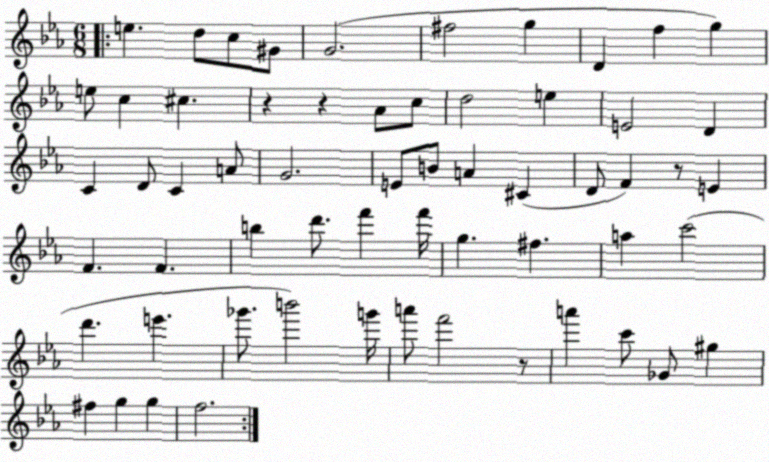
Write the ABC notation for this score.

X:1
T:
M:6/8
L:1/8
K:Eb
|: =e3 d c ^G | (G6 | ^f4 g2 | D2 f2 g2) |
=e c2 ^c3 | z2 z2 A c | d4 =e2 | =E4 D2 |
C2 D C2 =A | G6 | =E =B =A2 (^C2 | D F2) z =E2 |
F3 F3 | =b2 d'3/2 f'2 f'/2 | g3 ^f3 | =a2 (c'4 |
d'3 =e'3 | _g'3/2 =b'4) =g'/2 | =a' f'4 z | =a'2 c' _G ^g2 |
^f2 g2 g2 | f6 :|